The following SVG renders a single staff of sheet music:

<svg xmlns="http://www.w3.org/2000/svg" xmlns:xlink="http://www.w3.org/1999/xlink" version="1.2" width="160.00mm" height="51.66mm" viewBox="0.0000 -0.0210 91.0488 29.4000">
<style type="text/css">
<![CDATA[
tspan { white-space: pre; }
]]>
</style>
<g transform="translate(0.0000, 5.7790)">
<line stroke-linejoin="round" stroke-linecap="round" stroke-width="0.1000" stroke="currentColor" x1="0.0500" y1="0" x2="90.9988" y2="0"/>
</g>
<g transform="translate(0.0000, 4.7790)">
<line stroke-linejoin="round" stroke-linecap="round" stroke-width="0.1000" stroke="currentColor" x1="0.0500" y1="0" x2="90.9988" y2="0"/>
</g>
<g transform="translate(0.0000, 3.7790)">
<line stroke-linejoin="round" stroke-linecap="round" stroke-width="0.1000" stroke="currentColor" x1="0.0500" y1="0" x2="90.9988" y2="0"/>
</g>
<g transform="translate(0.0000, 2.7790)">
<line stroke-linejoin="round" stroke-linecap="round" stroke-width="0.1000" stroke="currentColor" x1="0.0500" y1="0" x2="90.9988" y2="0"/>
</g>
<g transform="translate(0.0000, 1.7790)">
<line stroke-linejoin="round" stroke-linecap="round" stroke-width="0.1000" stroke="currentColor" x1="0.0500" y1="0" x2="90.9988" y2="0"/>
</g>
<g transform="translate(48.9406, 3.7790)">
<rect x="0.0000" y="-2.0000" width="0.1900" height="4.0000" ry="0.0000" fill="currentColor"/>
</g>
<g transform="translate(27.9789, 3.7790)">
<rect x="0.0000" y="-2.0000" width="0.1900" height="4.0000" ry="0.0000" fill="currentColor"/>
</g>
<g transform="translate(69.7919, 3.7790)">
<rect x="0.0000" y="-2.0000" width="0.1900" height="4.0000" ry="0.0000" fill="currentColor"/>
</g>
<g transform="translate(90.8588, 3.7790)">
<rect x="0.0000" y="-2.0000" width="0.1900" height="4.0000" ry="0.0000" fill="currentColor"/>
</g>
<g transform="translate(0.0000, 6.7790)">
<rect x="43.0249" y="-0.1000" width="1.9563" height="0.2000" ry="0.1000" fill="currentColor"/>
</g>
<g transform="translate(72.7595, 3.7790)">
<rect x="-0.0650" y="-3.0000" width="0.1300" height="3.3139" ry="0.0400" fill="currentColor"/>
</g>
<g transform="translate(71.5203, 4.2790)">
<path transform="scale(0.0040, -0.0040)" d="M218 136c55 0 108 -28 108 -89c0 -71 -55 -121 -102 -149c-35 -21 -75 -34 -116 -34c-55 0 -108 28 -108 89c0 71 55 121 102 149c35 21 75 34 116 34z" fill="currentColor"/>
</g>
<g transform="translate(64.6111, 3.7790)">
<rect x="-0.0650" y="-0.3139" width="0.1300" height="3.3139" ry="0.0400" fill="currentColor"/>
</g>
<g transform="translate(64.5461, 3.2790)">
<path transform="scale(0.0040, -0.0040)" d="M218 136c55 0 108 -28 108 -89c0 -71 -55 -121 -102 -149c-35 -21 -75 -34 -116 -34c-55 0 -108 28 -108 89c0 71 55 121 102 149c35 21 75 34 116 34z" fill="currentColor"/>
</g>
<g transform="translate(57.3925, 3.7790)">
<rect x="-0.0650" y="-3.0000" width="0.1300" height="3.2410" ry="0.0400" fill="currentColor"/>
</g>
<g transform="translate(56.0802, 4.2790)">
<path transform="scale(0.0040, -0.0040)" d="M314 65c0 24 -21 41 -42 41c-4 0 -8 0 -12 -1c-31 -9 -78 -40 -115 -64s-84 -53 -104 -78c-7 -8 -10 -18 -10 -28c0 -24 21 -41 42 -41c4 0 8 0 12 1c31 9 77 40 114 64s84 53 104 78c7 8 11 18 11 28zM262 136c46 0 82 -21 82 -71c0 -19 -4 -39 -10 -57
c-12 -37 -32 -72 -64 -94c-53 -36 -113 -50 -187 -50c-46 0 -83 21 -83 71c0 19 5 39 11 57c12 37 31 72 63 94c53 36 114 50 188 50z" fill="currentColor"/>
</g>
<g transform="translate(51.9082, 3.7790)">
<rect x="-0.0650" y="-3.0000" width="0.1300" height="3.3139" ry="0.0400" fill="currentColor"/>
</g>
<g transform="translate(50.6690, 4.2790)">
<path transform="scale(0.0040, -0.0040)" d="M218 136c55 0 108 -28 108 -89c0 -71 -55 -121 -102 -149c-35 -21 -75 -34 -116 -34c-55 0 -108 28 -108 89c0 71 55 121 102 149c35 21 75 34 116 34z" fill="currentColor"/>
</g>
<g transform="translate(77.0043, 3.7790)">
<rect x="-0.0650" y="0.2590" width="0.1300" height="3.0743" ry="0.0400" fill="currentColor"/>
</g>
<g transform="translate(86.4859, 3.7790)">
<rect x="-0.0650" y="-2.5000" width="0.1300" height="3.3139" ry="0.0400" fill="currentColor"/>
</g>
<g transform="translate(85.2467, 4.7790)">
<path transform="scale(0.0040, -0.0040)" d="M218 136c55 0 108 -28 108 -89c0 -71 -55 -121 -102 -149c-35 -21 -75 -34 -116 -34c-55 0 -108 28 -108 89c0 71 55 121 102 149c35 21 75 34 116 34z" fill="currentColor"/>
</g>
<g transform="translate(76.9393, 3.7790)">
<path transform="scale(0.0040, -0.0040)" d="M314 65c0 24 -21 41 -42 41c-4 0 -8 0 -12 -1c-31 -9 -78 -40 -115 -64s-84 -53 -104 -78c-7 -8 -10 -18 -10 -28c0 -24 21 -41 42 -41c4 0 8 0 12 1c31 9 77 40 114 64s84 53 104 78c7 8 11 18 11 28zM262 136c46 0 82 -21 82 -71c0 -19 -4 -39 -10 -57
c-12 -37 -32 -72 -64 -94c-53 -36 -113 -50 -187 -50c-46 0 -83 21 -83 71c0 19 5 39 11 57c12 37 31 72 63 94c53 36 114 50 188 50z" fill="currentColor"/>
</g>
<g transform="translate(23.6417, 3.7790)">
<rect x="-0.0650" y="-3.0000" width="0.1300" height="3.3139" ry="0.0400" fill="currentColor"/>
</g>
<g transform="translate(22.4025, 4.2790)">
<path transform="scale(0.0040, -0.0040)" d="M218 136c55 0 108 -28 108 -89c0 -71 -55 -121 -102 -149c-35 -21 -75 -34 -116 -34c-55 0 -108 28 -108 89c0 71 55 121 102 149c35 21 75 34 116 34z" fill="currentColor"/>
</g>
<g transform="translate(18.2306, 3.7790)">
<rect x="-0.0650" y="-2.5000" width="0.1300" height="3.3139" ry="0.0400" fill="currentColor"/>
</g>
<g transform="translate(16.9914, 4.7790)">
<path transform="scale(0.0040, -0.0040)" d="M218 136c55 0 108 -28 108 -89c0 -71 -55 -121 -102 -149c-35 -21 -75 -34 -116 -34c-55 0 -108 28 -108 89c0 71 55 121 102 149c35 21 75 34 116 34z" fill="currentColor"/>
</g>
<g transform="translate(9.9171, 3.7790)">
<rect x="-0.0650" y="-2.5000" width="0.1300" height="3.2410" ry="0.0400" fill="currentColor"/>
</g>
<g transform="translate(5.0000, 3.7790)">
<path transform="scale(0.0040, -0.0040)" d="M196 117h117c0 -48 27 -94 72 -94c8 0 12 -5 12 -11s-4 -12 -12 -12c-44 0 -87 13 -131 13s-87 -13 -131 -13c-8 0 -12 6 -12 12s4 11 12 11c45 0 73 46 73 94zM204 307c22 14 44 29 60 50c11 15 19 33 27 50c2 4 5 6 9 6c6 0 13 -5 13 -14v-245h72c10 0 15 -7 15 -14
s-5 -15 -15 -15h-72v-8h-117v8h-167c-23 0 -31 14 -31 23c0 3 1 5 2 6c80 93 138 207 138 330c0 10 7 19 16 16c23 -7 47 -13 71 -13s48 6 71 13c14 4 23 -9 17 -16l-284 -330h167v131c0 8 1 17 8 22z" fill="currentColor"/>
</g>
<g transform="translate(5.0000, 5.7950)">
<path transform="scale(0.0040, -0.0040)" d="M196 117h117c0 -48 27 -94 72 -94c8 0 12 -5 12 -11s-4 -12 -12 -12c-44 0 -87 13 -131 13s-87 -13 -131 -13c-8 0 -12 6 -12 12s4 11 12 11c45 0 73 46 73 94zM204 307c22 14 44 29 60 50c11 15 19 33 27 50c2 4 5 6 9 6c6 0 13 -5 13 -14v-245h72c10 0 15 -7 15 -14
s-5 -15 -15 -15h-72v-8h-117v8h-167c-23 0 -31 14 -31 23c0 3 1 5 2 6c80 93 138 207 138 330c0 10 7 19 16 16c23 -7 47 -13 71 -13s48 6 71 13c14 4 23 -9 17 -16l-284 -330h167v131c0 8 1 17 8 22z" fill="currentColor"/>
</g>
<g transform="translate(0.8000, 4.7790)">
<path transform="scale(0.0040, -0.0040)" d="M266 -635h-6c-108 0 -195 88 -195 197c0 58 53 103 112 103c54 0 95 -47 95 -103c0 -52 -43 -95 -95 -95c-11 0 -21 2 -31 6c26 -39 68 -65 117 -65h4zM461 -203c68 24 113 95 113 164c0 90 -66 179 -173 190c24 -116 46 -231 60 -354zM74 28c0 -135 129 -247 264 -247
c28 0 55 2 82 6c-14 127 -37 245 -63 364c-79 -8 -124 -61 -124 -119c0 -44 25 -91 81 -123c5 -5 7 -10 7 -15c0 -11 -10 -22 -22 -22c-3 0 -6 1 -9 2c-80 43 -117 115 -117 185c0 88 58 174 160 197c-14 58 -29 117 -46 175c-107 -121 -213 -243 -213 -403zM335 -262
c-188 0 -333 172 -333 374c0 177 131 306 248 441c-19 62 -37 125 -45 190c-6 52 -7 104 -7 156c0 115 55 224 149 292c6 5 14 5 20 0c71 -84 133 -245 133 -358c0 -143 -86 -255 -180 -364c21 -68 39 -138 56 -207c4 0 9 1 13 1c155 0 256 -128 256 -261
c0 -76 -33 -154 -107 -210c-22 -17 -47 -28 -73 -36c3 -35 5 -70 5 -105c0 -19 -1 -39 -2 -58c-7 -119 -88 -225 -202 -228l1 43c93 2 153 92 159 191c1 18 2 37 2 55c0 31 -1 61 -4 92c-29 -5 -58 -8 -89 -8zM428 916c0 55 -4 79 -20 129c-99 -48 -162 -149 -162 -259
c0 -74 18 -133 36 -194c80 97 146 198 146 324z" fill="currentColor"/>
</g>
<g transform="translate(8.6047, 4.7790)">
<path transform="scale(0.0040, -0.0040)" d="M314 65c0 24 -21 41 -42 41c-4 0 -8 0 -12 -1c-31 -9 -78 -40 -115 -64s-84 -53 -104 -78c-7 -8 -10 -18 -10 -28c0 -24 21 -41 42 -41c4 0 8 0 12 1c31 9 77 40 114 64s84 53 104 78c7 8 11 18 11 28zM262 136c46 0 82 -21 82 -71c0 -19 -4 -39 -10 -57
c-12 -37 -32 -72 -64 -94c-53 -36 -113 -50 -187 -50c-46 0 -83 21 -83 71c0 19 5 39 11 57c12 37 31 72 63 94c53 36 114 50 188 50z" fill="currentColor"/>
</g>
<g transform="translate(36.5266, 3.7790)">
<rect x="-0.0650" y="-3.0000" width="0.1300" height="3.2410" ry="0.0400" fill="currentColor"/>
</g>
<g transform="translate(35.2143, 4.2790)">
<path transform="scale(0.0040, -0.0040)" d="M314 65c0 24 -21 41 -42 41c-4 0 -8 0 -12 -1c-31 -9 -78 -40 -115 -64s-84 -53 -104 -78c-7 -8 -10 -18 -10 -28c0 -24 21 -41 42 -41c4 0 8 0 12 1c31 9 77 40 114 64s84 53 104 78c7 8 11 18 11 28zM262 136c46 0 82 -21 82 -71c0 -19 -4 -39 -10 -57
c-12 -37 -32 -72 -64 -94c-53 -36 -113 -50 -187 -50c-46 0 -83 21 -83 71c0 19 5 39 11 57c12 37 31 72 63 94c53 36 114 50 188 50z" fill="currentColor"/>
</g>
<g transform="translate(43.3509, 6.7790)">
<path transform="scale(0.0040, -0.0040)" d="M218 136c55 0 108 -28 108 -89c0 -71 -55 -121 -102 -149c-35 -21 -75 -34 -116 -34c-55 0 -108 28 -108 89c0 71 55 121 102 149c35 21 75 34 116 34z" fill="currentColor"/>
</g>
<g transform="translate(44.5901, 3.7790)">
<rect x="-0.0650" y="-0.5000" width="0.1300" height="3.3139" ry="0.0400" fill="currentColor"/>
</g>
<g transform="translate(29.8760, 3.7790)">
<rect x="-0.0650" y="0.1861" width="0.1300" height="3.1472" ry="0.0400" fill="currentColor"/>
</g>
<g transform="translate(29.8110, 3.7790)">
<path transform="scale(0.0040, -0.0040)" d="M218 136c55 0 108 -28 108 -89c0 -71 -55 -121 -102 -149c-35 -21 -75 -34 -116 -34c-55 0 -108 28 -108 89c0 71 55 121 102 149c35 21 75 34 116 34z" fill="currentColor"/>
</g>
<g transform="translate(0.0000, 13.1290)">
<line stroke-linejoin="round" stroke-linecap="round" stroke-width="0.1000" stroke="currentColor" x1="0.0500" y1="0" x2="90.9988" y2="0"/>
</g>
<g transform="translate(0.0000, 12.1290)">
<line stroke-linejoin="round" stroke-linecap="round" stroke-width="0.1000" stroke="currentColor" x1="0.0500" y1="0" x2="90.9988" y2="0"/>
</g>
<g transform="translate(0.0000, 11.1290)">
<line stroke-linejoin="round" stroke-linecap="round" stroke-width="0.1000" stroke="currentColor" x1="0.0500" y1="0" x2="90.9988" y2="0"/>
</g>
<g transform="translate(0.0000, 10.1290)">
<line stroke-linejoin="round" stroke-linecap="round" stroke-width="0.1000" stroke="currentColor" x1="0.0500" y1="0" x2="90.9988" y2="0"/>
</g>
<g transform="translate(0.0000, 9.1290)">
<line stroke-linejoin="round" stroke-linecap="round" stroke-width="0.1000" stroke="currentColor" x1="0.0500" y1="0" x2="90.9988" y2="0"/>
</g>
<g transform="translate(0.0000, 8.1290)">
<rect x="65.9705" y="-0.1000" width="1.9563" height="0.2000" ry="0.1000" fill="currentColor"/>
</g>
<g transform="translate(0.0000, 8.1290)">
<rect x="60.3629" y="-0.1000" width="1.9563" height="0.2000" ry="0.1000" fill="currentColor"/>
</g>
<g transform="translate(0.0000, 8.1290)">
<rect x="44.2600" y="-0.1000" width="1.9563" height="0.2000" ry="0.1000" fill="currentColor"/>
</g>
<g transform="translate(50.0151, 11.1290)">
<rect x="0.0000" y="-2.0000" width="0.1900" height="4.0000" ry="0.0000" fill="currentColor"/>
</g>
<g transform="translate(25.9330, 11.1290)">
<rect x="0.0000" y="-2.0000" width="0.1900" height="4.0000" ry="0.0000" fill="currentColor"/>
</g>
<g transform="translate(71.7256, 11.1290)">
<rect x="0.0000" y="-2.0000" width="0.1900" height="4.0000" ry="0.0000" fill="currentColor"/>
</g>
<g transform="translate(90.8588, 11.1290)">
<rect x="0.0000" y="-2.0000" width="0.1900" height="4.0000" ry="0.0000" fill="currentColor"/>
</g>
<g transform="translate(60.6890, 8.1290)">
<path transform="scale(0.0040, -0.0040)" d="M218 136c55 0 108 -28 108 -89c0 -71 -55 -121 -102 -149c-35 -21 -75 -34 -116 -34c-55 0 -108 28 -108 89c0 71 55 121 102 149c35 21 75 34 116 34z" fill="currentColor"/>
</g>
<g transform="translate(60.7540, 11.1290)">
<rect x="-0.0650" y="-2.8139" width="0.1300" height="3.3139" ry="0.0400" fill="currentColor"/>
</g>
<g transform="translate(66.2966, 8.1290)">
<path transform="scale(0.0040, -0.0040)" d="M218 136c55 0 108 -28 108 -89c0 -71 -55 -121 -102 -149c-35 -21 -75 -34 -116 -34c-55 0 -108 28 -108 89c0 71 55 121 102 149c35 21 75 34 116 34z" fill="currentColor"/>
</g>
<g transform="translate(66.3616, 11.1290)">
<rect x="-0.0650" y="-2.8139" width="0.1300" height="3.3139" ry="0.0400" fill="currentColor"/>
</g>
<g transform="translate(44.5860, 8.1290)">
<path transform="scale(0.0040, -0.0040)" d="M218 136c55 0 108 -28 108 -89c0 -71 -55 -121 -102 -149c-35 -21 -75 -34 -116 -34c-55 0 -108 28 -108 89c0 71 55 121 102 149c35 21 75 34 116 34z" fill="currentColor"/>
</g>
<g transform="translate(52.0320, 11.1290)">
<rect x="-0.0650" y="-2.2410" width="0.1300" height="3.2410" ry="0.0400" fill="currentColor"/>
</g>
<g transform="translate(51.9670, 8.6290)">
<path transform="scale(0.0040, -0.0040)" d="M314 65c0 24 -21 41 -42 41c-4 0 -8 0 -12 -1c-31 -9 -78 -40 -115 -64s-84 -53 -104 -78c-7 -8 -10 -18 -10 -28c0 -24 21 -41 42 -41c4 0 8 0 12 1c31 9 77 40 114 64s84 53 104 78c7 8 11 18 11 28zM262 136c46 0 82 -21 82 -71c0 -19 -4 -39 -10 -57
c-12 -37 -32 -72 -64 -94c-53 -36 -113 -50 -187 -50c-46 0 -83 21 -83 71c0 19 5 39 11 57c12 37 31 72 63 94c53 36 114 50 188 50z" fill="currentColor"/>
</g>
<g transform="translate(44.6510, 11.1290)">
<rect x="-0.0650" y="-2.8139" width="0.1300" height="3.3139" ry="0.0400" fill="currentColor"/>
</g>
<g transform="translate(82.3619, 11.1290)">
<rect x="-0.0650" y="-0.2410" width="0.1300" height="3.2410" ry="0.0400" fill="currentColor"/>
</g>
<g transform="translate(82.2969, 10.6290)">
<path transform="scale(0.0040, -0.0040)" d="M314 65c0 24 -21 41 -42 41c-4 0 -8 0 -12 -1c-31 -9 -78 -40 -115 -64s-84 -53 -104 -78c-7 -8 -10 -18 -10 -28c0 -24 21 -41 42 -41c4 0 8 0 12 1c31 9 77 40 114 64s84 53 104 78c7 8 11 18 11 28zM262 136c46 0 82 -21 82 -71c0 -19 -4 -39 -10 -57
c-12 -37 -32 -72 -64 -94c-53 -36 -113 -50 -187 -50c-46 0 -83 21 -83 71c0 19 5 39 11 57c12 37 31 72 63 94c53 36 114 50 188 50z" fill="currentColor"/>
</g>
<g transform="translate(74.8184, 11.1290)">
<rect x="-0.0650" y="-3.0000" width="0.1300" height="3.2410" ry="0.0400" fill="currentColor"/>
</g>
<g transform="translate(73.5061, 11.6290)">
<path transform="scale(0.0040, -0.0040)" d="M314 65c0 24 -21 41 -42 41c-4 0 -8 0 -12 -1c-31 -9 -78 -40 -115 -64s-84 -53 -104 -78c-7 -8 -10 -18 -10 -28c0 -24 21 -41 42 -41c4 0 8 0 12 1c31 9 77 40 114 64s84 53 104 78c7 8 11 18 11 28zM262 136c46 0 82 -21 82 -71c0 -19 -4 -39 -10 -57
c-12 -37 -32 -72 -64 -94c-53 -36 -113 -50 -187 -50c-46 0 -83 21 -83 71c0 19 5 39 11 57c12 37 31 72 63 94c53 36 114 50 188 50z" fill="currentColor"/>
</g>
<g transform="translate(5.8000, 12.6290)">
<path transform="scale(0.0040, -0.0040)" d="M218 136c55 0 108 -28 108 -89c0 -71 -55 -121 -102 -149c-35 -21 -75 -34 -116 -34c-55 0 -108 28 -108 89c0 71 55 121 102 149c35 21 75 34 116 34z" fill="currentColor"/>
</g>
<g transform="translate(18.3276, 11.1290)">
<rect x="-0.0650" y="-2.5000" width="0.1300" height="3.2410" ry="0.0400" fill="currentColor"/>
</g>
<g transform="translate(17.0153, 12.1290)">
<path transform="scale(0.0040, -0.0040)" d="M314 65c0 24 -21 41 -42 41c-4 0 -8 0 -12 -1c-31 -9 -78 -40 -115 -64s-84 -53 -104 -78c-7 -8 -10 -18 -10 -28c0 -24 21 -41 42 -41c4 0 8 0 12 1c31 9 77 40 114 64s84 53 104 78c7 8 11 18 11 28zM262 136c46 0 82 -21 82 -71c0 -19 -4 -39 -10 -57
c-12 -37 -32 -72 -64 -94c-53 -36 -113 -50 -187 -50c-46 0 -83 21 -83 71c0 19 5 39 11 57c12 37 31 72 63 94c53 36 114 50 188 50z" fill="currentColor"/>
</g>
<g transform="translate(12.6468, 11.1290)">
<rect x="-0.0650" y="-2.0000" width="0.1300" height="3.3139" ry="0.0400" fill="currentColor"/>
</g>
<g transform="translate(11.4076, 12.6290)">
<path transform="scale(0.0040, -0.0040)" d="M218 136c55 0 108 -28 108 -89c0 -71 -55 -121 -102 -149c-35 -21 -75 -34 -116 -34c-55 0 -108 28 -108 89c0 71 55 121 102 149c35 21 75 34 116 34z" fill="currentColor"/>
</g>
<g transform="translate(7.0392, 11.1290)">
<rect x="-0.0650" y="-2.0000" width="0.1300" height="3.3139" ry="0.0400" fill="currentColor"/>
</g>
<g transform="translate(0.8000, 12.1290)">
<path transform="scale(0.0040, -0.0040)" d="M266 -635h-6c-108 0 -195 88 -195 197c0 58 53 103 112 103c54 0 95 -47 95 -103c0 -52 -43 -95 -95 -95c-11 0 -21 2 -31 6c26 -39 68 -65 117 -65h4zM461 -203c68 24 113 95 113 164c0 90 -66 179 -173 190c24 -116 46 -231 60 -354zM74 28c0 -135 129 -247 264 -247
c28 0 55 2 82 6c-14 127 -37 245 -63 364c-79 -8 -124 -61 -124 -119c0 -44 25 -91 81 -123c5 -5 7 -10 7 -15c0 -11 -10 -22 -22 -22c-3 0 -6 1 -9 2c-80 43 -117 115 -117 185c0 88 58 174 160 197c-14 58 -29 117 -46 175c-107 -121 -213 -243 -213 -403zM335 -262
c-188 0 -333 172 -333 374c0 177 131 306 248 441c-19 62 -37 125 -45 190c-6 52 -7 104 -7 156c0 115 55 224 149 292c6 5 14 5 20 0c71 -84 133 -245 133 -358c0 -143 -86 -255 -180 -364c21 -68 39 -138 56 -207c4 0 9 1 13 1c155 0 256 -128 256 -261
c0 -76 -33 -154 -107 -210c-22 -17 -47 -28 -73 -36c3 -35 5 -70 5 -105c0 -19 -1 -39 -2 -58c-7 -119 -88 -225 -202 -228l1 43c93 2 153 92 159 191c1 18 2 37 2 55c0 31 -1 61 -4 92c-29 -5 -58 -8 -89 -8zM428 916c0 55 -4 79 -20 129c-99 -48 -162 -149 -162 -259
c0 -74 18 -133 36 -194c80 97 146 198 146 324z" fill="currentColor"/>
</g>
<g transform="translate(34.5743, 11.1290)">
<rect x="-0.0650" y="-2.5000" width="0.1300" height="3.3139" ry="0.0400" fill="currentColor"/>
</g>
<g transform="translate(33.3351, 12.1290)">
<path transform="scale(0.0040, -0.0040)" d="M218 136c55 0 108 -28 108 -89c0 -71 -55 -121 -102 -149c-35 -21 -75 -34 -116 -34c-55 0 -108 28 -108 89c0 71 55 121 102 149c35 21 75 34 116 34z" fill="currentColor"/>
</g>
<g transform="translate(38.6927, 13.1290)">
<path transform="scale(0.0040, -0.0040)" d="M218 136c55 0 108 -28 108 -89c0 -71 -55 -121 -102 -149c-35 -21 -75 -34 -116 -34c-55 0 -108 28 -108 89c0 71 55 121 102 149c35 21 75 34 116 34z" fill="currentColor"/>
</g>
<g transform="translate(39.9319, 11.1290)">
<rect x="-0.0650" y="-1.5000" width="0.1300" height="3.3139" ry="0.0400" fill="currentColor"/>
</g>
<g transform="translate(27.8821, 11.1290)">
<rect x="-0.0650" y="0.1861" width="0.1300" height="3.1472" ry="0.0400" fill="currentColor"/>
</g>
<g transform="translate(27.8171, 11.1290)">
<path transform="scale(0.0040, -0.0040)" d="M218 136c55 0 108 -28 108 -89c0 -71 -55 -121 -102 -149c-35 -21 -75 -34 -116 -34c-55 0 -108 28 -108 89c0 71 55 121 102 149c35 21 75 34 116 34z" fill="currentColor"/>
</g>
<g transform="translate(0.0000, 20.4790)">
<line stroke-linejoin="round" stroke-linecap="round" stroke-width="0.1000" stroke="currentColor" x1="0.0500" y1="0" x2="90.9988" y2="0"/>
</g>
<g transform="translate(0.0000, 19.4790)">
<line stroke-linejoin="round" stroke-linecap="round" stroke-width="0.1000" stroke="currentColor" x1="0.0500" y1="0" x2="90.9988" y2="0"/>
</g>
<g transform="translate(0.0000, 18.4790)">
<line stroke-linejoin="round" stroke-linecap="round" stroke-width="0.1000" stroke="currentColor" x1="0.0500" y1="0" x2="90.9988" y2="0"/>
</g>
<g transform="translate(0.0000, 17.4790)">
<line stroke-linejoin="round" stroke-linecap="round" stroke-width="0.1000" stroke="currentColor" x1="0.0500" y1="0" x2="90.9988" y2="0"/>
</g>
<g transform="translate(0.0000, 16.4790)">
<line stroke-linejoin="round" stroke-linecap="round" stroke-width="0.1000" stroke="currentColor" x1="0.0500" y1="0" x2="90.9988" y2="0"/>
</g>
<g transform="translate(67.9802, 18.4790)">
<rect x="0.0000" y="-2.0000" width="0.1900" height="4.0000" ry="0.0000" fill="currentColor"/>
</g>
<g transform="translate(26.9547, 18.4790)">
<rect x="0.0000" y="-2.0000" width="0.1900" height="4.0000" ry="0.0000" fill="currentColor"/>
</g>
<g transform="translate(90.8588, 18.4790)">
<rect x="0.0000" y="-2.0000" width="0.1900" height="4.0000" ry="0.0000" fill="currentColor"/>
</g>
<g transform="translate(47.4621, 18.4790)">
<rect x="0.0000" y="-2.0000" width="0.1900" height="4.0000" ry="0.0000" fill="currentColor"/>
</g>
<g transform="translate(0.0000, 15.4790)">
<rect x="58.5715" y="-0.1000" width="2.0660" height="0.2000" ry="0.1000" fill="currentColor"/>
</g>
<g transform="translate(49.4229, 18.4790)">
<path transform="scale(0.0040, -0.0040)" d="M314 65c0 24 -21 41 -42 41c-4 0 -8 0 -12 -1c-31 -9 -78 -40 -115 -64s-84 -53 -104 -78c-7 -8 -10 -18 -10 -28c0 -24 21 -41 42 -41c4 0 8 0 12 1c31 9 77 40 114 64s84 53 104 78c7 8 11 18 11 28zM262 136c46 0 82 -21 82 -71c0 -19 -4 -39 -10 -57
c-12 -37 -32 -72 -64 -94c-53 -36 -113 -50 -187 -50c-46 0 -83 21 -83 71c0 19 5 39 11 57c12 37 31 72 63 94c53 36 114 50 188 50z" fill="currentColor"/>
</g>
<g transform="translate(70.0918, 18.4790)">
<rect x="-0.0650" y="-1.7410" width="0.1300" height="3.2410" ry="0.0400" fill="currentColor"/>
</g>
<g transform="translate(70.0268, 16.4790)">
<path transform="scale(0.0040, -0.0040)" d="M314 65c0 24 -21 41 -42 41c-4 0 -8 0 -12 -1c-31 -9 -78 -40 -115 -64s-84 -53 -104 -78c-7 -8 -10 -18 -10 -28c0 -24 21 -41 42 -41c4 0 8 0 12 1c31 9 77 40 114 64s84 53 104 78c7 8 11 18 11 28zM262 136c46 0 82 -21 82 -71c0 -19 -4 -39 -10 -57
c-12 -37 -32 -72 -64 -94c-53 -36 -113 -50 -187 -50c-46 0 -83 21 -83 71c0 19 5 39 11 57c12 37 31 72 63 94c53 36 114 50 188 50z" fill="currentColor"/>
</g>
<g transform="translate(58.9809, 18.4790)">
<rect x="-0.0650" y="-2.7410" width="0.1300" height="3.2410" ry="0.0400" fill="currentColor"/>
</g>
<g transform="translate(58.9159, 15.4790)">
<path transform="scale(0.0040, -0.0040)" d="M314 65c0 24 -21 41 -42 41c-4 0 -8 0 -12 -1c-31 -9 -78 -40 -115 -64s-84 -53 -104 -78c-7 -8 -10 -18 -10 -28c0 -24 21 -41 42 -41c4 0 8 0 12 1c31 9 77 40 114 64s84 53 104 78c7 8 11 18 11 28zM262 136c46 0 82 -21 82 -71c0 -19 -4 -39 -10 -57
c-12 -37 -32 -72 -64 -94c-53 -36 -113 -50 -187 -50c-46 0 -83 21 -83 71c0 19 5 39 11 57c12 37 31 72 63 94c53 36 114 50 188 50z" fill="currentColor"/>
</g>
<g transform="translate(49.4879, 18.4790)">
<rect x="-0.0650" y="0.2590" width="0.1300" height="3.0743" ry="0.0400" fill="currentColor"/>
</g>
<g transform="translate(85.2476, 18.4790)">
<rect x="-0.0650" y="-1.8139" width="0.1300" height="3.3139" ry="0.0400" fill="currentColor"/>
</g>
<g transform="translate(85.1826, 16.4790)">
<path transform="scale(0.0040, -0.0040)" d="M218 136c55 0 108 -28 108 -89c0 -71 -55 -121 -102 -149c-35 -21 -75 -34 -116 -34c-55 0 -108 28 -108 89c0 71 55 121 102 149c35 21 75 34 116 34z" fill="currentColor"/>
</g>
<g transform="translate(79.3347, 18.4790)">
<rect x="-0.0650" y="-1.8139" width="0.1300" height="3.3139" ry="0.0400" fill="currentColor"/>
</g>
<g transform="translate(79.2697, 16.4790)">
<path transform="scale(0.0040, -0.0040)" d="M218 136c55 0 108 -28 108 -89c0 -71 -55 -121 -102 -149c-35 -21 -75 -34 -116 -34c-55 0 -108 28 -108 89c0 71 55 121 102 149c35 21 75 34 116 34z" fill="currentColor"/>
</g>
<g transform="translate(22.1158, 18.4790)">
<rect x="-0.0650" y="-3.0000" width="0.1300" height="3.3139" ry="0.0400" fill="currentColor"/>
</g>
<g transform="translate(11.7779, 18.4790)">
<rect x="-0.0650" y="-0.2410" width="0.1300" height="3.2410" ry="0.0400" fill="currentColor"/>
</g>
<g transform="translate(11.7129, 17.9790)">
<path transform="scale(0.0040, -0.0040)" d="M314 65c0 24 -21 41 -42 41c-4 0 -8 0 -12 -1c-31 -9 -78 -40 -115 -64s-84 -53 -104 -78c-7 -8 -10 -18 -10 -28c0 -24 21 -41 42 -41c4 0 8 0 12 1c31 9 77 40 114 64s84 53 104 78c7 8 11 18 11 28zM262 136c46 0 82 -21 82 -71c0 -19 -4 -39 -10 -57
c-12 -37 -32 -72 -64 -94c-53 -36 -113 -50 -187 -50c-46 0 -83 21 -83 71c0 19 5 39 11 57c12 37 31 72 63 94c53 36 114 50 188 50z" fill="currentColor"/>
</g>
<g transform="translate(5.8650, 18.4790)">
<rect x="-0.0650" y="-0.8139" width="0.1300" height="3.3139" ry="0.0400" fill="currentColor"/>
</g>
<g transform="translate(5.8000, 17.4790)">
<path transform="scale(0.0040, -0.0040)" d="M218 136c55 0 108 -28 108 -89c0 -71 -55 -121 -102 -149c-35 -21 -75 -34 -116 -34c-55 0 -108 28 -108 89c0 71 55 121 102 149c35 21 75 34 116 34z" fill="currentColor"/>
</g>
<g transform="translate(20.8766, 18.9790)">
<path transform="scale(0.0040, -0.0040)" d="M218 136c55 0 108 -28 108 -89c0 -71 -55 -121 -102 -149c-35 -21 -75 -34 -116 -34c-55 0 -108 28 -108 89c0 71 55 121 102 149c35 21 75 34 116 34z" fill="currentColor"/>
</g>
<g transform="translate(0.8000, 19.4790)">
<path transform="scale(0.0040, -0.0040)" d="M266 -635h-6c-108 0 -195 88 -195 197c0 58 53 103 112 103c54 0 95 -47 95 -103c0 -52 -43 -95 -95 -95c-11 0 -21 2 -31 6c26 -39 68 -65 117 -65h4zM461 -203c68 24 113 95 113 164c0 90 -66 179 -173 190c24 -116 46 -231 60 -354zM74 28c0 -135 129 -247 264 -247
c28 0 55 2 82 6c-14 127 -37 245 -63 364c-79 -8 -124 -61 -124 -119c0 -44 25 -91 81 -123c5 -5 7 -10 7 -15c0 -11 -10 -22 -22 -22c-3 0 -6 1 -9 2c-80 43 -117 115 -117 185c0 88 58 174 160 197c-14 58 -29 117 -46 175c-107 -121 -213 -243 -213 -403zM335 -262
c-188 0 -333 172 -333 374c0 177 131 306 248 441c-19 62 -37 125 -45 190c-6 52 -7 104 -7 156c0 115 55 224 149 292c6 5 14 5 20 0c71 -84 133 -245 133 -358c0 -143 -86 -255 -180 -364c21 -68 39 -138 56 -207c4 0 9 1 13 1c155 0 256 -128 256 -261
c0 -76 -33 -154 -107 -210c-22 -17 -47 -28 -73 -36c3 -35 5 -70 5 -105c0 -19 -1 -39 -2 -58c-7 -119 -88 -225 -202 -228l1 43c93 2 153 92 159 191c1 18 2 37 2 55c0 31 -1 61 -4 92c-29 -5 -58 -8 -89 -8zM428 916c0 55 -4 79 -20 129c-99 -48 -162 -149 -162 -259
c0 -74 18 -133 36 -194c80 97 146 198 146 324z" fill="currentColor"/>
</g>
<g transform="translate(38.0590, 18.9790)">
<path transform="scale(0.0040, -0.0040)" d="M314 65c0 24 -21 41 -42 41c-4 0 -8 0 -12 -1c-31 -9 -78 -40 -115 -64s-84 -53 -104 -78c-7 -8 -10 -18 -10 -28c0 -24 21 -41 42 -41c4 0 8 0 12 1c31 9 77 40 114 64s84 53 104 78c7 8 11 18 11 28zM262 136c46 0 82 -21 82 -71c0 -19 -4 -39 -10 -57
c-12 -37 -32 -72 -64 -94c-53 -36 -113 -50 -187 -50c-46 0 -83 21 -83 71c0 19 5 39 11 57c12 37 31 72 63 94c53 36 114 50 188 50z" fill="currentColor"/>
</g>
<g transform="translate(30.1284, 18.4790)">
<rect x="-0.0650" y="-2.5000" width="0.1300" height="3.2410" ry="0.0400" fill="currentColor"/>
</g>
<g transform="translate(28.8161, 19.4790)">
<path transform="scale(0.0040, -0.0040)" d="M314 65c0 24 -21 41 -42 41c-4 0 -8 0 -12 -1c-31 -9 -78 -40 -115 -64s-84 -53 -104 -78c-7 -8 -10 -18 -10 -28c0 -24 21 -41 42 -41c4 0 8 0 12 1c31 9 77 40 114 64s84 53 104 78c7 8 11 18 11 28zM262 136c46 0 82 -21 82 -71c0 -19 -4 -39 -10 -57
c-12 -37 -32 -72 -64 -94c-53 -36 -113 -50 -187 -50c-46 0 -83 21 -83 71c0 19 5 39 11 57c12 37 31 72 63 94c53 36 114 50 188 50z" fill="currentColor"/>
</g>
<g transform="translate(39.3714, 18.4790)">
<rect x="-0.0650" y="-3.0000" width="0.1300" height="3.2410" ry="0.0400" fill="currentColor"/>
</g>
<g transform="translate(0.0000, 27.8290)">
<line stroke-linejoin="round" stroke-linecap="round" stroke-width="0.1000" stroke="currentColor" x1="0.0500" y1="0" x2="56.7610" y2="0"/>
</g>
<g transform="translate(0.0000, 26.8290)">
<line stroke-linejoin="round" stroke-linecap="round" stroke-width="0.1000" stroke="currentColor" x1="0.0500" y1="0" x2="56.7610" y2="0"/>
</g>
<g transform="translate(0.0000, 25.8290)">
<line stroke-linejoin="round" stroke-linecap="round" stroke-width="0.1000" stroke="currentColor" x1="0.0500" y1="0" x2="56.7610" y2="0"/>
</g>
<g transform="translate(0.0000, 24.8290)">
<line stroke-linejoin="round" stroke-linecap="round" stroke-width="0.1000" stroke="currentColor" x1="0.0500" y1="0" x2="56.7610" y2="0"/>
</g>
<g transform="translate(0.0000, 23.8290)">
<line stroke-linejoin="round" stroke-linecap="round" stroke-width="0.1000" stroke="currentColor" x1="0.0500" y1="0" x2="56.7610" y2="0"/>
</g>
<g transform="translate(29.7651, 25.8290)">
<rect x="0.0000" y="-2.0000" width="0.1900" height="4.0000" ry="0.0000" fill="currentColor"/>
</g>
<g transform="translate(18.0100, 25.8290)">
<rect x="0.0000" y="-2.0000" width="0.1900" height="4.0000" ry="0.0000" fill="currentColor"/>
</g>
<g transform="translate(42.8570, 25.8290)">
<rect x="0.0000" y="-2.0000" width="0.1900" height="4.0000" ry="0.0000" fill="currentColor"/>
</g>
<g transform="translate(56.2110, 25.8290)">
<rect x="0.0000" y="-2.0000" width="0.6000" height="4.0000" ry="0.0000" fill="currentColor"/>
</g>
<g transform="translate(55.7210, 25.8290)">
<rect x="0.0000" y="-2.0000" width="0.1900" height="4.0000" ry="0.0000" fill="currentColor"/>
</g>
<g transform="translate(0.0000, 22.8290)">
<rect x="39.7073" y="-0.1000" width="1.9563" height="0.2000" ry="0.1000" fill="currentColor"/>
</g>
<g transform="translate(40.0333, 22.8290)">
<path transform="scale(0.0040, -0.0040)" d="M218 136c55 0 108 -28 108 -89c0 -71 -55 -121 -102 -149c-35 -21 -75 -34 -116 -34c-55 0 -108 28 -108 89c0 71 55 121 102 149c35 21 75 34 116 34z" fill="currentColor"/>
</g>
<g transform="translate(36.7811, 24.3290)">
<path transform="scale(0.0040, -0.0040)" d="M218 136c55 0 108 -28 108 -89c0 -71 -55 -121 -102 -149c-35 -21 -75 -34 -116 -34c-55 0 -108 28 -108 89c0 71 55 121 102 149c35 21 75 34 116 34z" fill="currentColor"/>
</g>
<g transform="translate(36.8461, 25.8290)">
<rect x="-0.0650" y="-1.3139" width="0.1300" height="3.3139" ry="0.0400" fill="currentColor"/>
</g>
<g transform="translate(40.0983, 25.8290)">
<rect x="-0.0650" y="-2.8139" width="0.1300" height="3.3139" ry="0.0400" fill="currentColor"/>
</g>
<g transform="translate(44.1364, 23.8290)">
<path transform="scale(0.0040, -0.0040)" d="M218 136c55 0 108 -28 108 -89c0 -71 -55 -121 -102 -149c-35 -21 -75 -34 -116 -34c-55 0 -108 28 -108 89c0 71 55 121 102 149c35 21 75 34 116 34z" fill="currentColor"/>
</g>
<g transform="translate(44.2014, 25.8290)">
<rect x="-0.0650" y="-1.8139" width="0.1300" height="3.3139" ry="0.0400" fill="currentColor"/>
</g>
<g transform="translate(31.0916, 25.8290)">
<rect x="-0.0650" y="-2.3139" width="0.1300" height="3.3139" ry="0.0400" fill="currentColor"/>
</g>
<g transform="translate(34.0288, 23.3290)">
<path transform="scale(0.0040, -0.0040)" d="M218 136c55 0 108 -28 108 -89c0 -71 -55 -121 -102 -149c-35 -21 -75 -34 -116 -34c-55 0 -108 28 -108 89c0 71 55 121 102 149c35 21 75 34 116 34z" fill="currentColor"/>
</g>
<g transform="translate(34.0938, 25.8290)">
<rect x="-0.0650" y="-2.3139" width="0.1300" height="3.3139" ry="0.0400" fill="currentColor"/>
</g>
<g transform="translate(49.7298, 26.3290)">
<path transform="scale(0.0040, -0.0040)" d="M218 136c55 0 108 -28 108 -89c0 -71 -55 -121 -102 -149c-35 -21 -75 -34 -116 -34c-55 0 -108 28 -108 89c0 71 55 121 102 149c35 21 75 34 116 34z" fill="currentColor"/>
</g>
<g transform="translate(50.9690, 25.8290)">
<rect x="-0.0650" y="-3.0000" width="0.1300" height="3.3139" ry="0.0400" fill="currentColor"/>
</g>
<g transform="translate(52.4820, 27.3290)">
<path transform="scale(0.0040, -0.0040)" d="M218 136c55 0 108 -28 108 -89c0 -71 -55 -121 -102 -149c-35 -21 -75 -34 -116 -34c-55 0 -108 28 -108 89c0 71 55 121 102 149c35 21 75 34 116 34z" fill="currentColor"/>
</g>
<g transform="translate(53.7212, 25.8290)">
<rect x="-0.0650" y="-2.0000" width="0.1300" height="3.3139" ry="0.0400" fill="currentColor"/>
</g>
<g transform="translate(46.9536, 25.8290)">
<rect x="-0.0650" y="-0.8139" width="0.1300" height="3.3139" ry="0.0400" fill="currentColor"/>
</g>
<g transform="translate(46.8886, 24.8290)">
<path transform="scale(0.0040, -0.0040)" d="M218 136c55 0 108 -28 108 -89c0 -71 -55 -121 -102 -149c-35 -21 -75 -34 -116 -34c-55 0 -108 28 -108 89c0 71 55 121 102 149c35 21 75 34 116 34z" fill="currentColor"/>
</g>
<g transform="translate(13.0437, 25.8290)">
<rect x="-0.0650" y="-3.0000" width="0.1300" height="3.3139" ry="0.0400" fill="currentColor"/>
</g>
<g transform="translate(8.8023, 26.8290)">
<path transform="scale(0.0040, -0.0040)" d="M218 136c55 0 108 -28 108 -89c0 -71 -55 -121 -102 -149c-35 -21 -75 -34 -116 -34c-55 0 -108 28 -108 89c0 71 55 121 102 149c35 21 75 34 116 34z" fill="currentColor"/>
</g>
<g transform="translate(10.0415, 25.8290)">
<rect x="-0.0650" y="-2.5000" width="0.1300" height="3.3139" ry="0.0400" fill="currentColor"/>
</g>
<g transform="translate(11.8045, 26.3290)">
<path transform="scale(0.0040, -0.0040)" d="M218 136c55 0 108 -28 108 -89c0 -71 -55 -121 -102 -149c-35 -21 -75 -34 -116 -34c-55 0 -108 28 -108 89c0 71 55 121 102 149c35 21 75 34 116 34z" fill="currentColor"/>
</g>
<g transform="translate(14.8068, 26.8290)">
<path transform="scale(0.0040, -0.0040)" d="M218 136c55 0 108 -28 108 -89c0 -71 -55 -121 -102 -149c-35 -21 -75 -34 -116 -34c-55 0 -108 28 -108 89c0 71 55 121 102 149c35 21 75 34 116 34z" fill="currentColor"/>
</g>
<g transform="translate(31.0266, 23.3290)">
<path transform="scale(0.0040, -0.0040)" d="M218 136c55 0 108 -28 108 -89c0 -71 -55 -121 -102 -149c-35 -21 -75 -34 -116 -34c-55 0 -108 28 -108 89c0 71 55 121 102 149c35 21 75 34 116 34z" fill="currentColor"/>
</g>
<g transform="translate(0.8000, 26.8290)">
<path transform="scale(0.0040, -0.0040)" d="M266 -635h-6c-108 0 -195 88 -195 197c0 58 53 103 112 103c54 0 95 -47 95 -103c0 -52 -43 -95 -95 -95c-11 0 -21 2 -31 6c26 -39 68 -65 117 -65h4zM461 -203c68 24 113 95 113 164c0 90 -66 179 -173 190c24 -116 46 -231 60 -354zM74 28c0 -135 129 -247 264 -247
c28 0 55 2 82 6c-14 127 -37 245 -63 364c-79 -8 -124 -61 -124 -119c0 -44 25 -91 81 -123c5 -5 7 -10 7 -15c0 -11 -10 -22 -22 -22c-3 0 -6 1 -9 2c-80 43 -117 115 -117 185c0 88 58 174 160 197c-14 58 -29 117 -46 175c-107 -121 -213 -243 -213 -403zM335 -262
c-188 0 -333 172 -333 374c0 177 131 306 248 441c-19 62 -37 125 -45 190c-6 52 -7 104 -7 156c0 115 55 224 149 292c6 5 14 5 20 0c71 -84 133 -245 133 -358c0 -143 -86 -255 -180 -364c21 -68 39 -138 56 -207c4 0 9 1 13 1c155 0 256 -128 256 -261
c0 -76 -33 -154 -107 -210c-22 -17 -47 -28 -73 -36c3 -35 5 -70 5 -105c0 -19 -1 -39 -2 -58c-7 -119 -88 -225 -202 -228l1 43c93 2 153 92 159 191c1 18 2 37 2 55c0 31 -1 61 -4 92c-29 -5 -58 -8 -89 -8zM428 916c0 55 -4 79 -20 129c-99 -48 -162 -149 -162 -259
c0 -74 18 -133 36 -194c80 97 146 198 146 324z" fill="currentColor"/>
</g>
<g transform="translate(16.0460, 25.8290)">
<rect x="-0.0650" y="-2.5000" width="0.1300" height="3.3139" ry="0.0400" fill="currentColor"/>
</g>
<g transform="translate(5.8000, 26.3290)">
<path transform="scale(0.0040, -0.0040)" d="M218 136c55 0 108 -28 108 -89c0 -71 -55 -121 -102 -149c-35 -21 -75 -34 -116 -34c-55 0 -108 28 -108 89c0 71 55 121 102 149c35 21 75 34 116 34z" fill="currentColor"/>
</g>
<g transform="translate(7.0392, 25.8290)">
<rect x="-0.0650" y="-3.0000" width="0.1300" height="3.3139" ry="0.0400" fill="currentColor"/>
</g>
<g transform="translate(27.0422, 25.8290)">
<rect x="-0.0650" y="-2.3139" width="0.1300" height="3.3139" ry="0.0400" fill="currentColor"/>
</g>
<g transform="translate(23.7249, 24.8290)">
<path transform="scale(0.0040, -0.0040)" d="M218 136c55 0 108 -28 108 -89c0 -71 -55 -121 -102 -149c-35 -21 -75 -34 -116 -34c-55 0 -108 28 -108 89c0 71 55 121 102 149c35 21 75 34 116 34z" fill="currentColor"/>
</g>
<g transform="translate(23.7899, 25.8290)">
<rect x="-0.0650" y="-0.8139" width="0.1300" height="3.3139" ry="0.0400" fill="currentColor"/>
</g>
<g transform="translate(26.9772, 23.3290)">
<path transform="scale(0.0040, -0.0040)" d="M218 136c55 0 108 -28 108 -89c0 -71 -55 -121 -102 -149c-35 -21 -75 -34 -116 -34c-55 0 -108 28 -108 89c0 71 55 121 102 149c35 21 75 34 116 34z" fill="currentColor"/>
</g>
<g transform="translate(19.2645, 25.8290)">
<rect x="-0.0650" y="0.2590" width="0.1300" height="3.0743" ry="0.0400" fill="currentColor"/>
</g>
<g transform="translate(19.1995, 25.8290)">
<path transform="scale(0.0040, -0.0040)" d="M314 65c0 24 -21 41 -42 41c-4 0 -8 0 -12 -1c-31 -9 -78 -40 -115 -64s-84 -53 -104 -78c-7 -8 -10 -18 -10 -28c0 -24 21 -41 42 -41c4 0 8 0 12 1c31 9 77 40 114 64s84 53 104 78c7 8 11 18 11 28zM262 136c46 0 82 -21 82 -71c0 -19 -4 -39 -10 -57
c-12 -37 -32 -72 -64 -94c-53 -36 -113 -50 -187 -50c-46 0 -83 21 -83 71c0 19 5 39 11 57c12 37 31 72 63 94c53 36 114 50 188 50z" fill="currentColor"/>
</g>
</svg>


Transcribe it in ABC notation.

X:1
T:
M:4/4
L:1/8
K:C
G4 G2 A2 | B2 A4 C2 | A2 A4 c2 | A2 B4 G2 |
F2 F2 G4 | B2 G2 E2 a2 | g4 a2 a2 | A4 c4 |
d2 c4 A2 | G4 A4 | B4 a4 | f4 f2 f2 |
A2 G2 A2 G2 | B4 d2 g2 | g2 g2 e2 a2 | f2 d2 A2 F2 |]